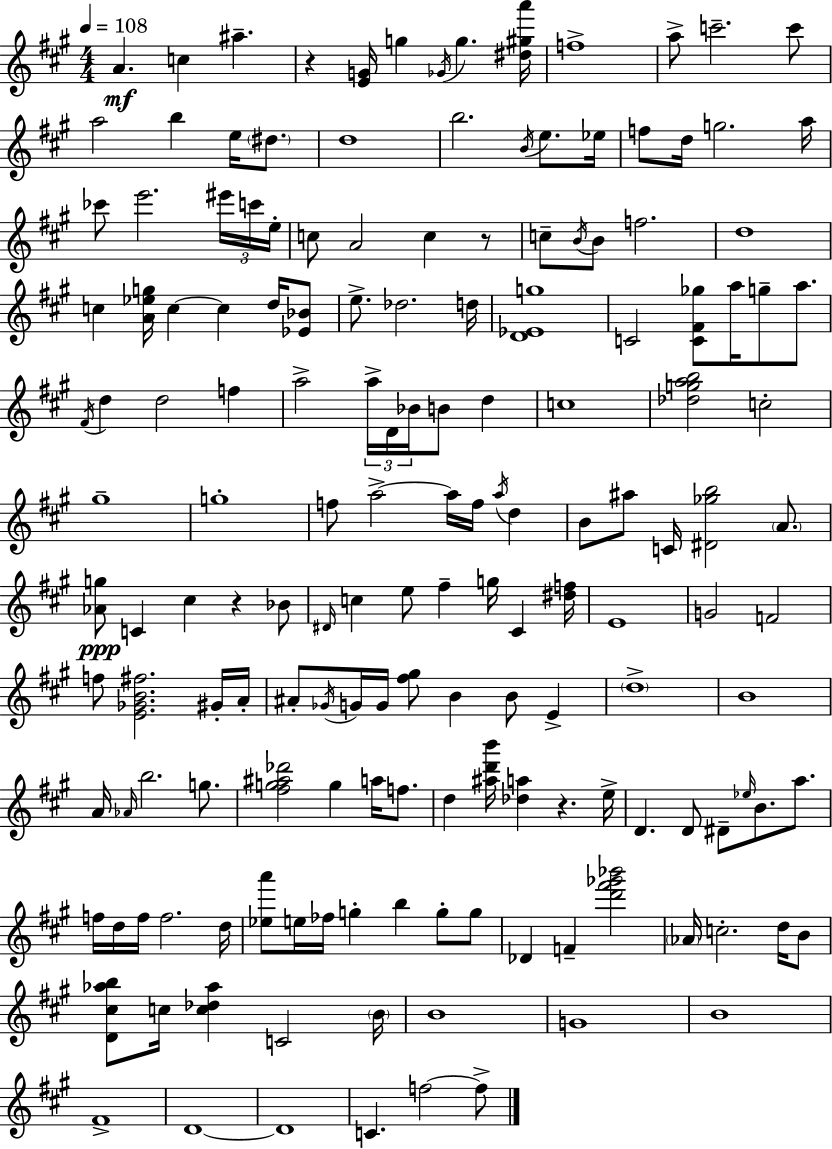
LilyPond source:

{
  \clef treble
  \numericTimeSignature
  \time 4/4
  \key a \major
  \tempo 4 = 108
  a'4.\mf c''4 ais''4.-- | r4 <e' g'>16 g''4 \acciaccatura { ges'16 } g''4. <dis'' gis'' a'''>16 | f''1-> | a''8-> c'''2.-- c'''8 | \break a''2 b''4 e''16 \parenthesize dis''8. | d''1 | b''2. \acciaccatura { b'16 } e''8. ees''16 | f''8 d''16 g''2. a''16 | \break ces'''8 e'''2. \tuplet 3/2 { eis'''16 c'''16 e''16-. } | c''8 a'2 c''4 r8 | c''8-- \acciaccatura { b'16 } b'8 f''2. | d''1 | \break c''4 <a' ees'' g''>16 c''4~ c''4 d''16 <ees' bes'>8 | e''8.-> des''2. d''16 | <d' ees' g''>1 | c'2 <c' fis' ges''>8 a''16 g''8-- a''8. | \break \acciaccatura { fis'16 } d''4 d''2 f''4 | a''2-> \tuplet 3/2 { a''16-> d'16 bes'16 } b'8 d''4 | c''1 | <des'' g'' a'' b''>2 c''2-. | \break gis''1-- | g''1-. | f''8 a''2->~ a''16 f''16 \acciaccatura { a''16 } d''4 | b'8 ais''8 c'16 <dis' ges'' b''>2 \parenthesize a'8. | \break <aes' g''>8\ppp c'4 cis''4 r4 bes'8 | \grace { dis'16 } c''4 e''8 fis''4-- g''16 cis'4 <dis'' f''>16 | e'1 | g'2 f'2 | \break f''8 <e' ges' b' fis''>2. gis'16-. a'16-. | ais'8-. \acciaccatura { ges'16 } g'16 g'16 <fis'' gis''>8 b'4 b'8 e'4-> | \parenthesize d''1-> | b'1 | \break a'16 \grace { aes'16 } b''2. g''8. | <fis'' g'' ais'' des'''>2 g''4 a''16 f''8. | d''4 <ais'' d''' b'''>16 <des'' a''>4 r4. e''16-> | d'4. d'8 dis'8-- \grace { ees''16 } b'8. a''8. | \break f''16 d''16 f''16 f''2. d''16 | <ees'' a'''>8 e''16 fes''16 g''4-. b''4 g''8-. g''8 | des'4 f'4-- <d''' fis''' ges''' bes'''>2 | \parenthesize aes'16 c''2.-. d''16 b'8 | \break <d' cis'' aes'' b''>8 c''16 <c'' des'' aes''>4 c'2 \parenthesize b'16 | b'1 | g'1 | b'1 | \break fis'1-> | d'1~ | d'1 | c'4. f''2~ f''8-> | \break \bar "|."
}